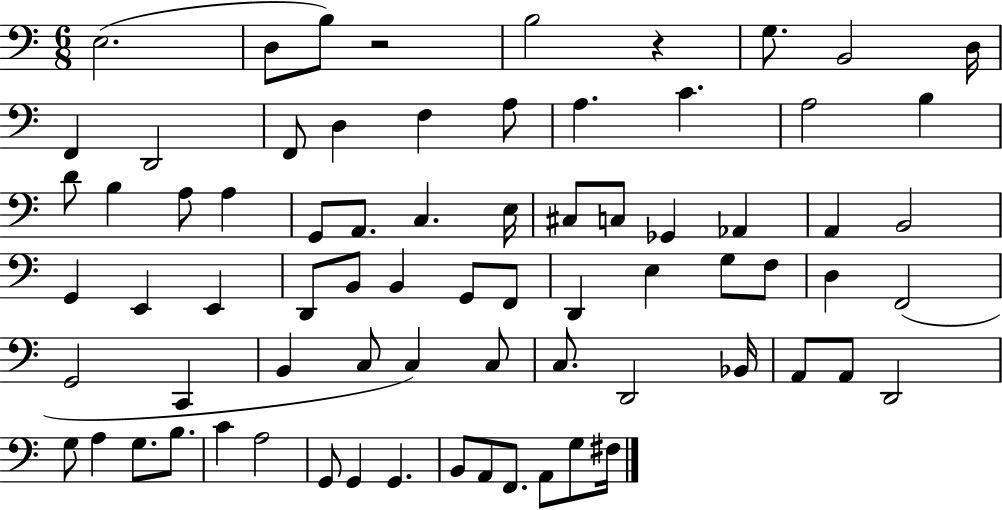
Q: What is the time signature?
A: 6/8